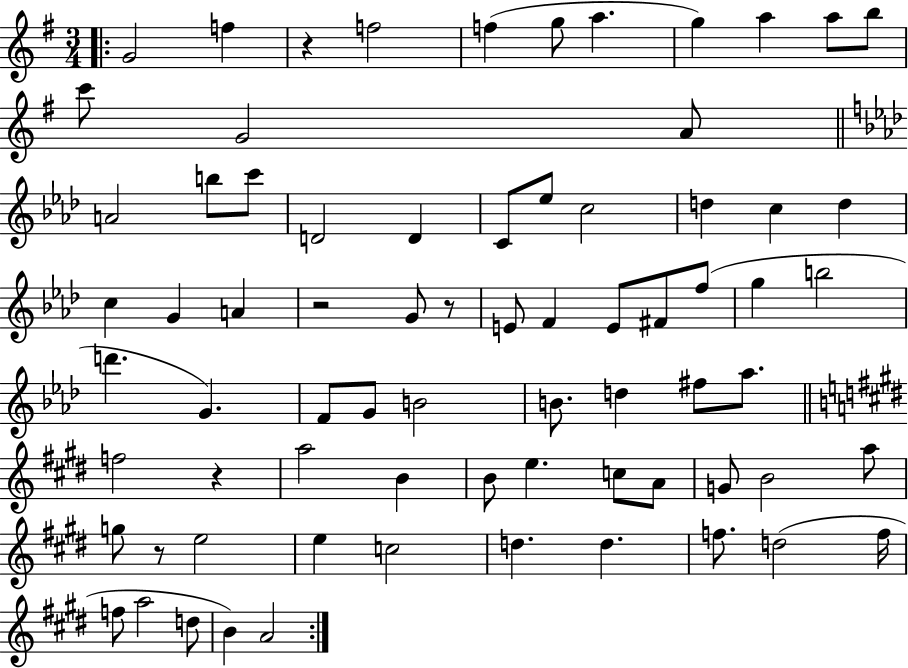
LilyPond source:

{
  \clef treble
  \numericTimeSignature
  \time 3/4
  \key g \major
  \repeat volta 2 { \bar ".|:" g'2 f''4 | r4 f''2 | f''4( g''8 a''4. | g''4) a''4 a''8 b''8 | \break c'''8 g'2 a'8 | \bar "||" \break \key f \minor a'2 b''8 c'''8 | d'2 d'4 | c'8 ees''8 c''2 | d''4 c''4 d''4 | \break c''4 g'4 a'4 | r2 g'8 r8 | e'8 f'4 e'8 fis'8 f''8( | g''4 b''2 | \break d'''4. g'4.) | f'8 g'8 b'2 | b'8. d''4 fis''8 aes''8. | \bar "||" \break \key e \major f''2 r4 | a''2 b'4 | b'8 e''4. c''8 a'8 | g'8 b'2 a''8 | \break g''8 r8 e''2 | e''4 c''2 | d''4. d''4. | f''8. d''2( f''16 | \break f''8 a''2 d''8 | b'4) a'2 | }
}